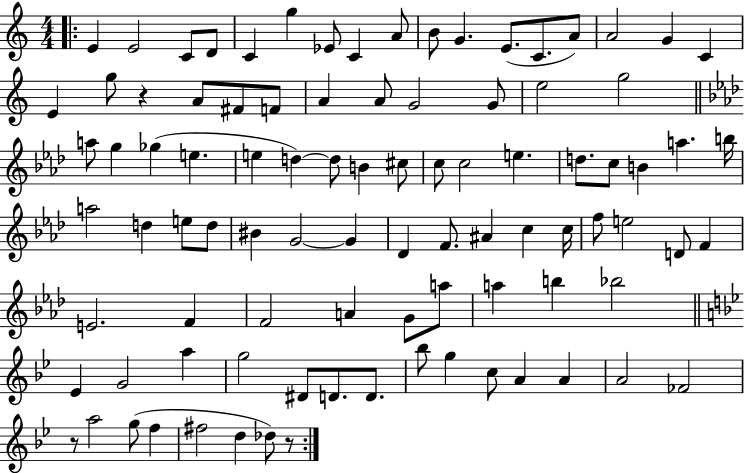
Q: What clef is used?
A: treble